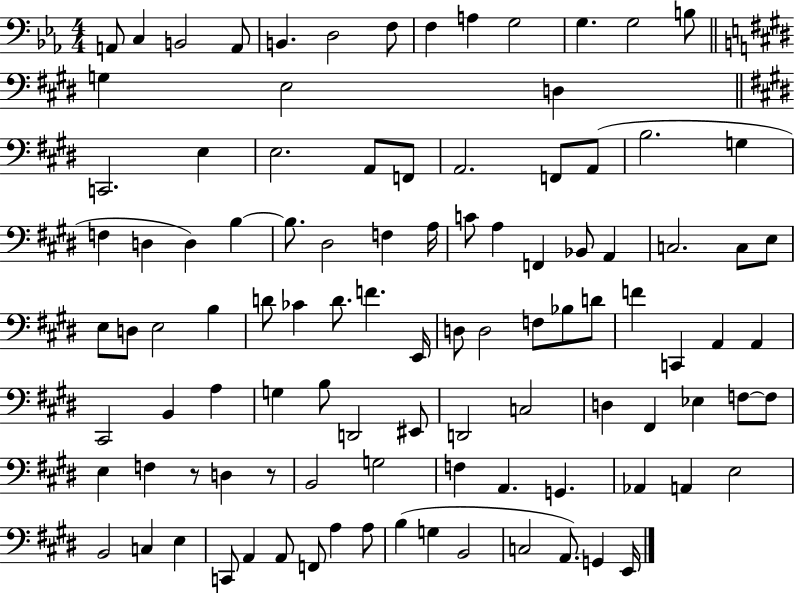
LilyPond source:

{
  \clef bass
  \numericTimeSignature
  \time 4/4
  \key ees \major
  a,8 c4 b,2 a,8 | b,4. d2 f8 | f4 a4 g2 | g4. g2 b8 | \break \bar "||" \break \key e \major g4 e2 d4 | \bar "||" \break \key e \major c,2. e4 | e2. a,8 f,8 | a,2. f,8 a,8( | b2. g4 | \break f4 d4 d4) b4~ | b8. dis2 f4 a16 | c'8 a4 f,4 bes,8 a,4 | c2. c8 e8 | \break e8 d8 e2 b4 | d'8 ces'4 d'8. f'4. e,16 | d8 d2 f8 bes8 d'8 | f'4 c,4 a,4 a,4 | \break cis,2 b,4 a4 | g4 b8 d,2 eis,8 | d,2 c2 | d4 fis,4 ees4 f8~ f8 | \break e4 f4 r8 d4 r8 | b,2 g2 | f4 a,4. g,4. | aes,4 a,4 e2 | \break b,2 c4 e4 | c,8 a,4 a,8 f,8 a4 a8 | b4( g4 b,2 | c2 a,8.) g,4 e,16 | \break \bar "|."
}